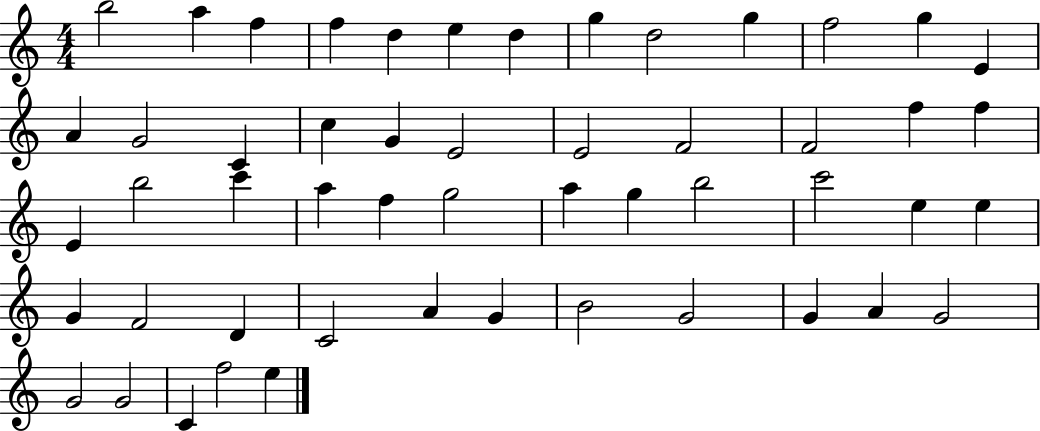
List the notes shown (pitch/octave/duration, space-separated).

B5/h A5/q F5/q F5/q D5/q E5/q D5/q G5/q D5/h G5/q F5/h G5/q E4/q A4/q G4/h C4/q C5/q G4/q E4/h E4/h F4/h F4/h F5/q F5/q E4/q B5/h C6/q A5/q F5/q G5/h A5/q G5/q B5/h C6/h E5/q E5/q G4/q F4/h D4/q C4/h A4/q G4/q B4/h G4/h G4/q A4/q G4/h G4/h G4/h C4/q F5/h E5/q